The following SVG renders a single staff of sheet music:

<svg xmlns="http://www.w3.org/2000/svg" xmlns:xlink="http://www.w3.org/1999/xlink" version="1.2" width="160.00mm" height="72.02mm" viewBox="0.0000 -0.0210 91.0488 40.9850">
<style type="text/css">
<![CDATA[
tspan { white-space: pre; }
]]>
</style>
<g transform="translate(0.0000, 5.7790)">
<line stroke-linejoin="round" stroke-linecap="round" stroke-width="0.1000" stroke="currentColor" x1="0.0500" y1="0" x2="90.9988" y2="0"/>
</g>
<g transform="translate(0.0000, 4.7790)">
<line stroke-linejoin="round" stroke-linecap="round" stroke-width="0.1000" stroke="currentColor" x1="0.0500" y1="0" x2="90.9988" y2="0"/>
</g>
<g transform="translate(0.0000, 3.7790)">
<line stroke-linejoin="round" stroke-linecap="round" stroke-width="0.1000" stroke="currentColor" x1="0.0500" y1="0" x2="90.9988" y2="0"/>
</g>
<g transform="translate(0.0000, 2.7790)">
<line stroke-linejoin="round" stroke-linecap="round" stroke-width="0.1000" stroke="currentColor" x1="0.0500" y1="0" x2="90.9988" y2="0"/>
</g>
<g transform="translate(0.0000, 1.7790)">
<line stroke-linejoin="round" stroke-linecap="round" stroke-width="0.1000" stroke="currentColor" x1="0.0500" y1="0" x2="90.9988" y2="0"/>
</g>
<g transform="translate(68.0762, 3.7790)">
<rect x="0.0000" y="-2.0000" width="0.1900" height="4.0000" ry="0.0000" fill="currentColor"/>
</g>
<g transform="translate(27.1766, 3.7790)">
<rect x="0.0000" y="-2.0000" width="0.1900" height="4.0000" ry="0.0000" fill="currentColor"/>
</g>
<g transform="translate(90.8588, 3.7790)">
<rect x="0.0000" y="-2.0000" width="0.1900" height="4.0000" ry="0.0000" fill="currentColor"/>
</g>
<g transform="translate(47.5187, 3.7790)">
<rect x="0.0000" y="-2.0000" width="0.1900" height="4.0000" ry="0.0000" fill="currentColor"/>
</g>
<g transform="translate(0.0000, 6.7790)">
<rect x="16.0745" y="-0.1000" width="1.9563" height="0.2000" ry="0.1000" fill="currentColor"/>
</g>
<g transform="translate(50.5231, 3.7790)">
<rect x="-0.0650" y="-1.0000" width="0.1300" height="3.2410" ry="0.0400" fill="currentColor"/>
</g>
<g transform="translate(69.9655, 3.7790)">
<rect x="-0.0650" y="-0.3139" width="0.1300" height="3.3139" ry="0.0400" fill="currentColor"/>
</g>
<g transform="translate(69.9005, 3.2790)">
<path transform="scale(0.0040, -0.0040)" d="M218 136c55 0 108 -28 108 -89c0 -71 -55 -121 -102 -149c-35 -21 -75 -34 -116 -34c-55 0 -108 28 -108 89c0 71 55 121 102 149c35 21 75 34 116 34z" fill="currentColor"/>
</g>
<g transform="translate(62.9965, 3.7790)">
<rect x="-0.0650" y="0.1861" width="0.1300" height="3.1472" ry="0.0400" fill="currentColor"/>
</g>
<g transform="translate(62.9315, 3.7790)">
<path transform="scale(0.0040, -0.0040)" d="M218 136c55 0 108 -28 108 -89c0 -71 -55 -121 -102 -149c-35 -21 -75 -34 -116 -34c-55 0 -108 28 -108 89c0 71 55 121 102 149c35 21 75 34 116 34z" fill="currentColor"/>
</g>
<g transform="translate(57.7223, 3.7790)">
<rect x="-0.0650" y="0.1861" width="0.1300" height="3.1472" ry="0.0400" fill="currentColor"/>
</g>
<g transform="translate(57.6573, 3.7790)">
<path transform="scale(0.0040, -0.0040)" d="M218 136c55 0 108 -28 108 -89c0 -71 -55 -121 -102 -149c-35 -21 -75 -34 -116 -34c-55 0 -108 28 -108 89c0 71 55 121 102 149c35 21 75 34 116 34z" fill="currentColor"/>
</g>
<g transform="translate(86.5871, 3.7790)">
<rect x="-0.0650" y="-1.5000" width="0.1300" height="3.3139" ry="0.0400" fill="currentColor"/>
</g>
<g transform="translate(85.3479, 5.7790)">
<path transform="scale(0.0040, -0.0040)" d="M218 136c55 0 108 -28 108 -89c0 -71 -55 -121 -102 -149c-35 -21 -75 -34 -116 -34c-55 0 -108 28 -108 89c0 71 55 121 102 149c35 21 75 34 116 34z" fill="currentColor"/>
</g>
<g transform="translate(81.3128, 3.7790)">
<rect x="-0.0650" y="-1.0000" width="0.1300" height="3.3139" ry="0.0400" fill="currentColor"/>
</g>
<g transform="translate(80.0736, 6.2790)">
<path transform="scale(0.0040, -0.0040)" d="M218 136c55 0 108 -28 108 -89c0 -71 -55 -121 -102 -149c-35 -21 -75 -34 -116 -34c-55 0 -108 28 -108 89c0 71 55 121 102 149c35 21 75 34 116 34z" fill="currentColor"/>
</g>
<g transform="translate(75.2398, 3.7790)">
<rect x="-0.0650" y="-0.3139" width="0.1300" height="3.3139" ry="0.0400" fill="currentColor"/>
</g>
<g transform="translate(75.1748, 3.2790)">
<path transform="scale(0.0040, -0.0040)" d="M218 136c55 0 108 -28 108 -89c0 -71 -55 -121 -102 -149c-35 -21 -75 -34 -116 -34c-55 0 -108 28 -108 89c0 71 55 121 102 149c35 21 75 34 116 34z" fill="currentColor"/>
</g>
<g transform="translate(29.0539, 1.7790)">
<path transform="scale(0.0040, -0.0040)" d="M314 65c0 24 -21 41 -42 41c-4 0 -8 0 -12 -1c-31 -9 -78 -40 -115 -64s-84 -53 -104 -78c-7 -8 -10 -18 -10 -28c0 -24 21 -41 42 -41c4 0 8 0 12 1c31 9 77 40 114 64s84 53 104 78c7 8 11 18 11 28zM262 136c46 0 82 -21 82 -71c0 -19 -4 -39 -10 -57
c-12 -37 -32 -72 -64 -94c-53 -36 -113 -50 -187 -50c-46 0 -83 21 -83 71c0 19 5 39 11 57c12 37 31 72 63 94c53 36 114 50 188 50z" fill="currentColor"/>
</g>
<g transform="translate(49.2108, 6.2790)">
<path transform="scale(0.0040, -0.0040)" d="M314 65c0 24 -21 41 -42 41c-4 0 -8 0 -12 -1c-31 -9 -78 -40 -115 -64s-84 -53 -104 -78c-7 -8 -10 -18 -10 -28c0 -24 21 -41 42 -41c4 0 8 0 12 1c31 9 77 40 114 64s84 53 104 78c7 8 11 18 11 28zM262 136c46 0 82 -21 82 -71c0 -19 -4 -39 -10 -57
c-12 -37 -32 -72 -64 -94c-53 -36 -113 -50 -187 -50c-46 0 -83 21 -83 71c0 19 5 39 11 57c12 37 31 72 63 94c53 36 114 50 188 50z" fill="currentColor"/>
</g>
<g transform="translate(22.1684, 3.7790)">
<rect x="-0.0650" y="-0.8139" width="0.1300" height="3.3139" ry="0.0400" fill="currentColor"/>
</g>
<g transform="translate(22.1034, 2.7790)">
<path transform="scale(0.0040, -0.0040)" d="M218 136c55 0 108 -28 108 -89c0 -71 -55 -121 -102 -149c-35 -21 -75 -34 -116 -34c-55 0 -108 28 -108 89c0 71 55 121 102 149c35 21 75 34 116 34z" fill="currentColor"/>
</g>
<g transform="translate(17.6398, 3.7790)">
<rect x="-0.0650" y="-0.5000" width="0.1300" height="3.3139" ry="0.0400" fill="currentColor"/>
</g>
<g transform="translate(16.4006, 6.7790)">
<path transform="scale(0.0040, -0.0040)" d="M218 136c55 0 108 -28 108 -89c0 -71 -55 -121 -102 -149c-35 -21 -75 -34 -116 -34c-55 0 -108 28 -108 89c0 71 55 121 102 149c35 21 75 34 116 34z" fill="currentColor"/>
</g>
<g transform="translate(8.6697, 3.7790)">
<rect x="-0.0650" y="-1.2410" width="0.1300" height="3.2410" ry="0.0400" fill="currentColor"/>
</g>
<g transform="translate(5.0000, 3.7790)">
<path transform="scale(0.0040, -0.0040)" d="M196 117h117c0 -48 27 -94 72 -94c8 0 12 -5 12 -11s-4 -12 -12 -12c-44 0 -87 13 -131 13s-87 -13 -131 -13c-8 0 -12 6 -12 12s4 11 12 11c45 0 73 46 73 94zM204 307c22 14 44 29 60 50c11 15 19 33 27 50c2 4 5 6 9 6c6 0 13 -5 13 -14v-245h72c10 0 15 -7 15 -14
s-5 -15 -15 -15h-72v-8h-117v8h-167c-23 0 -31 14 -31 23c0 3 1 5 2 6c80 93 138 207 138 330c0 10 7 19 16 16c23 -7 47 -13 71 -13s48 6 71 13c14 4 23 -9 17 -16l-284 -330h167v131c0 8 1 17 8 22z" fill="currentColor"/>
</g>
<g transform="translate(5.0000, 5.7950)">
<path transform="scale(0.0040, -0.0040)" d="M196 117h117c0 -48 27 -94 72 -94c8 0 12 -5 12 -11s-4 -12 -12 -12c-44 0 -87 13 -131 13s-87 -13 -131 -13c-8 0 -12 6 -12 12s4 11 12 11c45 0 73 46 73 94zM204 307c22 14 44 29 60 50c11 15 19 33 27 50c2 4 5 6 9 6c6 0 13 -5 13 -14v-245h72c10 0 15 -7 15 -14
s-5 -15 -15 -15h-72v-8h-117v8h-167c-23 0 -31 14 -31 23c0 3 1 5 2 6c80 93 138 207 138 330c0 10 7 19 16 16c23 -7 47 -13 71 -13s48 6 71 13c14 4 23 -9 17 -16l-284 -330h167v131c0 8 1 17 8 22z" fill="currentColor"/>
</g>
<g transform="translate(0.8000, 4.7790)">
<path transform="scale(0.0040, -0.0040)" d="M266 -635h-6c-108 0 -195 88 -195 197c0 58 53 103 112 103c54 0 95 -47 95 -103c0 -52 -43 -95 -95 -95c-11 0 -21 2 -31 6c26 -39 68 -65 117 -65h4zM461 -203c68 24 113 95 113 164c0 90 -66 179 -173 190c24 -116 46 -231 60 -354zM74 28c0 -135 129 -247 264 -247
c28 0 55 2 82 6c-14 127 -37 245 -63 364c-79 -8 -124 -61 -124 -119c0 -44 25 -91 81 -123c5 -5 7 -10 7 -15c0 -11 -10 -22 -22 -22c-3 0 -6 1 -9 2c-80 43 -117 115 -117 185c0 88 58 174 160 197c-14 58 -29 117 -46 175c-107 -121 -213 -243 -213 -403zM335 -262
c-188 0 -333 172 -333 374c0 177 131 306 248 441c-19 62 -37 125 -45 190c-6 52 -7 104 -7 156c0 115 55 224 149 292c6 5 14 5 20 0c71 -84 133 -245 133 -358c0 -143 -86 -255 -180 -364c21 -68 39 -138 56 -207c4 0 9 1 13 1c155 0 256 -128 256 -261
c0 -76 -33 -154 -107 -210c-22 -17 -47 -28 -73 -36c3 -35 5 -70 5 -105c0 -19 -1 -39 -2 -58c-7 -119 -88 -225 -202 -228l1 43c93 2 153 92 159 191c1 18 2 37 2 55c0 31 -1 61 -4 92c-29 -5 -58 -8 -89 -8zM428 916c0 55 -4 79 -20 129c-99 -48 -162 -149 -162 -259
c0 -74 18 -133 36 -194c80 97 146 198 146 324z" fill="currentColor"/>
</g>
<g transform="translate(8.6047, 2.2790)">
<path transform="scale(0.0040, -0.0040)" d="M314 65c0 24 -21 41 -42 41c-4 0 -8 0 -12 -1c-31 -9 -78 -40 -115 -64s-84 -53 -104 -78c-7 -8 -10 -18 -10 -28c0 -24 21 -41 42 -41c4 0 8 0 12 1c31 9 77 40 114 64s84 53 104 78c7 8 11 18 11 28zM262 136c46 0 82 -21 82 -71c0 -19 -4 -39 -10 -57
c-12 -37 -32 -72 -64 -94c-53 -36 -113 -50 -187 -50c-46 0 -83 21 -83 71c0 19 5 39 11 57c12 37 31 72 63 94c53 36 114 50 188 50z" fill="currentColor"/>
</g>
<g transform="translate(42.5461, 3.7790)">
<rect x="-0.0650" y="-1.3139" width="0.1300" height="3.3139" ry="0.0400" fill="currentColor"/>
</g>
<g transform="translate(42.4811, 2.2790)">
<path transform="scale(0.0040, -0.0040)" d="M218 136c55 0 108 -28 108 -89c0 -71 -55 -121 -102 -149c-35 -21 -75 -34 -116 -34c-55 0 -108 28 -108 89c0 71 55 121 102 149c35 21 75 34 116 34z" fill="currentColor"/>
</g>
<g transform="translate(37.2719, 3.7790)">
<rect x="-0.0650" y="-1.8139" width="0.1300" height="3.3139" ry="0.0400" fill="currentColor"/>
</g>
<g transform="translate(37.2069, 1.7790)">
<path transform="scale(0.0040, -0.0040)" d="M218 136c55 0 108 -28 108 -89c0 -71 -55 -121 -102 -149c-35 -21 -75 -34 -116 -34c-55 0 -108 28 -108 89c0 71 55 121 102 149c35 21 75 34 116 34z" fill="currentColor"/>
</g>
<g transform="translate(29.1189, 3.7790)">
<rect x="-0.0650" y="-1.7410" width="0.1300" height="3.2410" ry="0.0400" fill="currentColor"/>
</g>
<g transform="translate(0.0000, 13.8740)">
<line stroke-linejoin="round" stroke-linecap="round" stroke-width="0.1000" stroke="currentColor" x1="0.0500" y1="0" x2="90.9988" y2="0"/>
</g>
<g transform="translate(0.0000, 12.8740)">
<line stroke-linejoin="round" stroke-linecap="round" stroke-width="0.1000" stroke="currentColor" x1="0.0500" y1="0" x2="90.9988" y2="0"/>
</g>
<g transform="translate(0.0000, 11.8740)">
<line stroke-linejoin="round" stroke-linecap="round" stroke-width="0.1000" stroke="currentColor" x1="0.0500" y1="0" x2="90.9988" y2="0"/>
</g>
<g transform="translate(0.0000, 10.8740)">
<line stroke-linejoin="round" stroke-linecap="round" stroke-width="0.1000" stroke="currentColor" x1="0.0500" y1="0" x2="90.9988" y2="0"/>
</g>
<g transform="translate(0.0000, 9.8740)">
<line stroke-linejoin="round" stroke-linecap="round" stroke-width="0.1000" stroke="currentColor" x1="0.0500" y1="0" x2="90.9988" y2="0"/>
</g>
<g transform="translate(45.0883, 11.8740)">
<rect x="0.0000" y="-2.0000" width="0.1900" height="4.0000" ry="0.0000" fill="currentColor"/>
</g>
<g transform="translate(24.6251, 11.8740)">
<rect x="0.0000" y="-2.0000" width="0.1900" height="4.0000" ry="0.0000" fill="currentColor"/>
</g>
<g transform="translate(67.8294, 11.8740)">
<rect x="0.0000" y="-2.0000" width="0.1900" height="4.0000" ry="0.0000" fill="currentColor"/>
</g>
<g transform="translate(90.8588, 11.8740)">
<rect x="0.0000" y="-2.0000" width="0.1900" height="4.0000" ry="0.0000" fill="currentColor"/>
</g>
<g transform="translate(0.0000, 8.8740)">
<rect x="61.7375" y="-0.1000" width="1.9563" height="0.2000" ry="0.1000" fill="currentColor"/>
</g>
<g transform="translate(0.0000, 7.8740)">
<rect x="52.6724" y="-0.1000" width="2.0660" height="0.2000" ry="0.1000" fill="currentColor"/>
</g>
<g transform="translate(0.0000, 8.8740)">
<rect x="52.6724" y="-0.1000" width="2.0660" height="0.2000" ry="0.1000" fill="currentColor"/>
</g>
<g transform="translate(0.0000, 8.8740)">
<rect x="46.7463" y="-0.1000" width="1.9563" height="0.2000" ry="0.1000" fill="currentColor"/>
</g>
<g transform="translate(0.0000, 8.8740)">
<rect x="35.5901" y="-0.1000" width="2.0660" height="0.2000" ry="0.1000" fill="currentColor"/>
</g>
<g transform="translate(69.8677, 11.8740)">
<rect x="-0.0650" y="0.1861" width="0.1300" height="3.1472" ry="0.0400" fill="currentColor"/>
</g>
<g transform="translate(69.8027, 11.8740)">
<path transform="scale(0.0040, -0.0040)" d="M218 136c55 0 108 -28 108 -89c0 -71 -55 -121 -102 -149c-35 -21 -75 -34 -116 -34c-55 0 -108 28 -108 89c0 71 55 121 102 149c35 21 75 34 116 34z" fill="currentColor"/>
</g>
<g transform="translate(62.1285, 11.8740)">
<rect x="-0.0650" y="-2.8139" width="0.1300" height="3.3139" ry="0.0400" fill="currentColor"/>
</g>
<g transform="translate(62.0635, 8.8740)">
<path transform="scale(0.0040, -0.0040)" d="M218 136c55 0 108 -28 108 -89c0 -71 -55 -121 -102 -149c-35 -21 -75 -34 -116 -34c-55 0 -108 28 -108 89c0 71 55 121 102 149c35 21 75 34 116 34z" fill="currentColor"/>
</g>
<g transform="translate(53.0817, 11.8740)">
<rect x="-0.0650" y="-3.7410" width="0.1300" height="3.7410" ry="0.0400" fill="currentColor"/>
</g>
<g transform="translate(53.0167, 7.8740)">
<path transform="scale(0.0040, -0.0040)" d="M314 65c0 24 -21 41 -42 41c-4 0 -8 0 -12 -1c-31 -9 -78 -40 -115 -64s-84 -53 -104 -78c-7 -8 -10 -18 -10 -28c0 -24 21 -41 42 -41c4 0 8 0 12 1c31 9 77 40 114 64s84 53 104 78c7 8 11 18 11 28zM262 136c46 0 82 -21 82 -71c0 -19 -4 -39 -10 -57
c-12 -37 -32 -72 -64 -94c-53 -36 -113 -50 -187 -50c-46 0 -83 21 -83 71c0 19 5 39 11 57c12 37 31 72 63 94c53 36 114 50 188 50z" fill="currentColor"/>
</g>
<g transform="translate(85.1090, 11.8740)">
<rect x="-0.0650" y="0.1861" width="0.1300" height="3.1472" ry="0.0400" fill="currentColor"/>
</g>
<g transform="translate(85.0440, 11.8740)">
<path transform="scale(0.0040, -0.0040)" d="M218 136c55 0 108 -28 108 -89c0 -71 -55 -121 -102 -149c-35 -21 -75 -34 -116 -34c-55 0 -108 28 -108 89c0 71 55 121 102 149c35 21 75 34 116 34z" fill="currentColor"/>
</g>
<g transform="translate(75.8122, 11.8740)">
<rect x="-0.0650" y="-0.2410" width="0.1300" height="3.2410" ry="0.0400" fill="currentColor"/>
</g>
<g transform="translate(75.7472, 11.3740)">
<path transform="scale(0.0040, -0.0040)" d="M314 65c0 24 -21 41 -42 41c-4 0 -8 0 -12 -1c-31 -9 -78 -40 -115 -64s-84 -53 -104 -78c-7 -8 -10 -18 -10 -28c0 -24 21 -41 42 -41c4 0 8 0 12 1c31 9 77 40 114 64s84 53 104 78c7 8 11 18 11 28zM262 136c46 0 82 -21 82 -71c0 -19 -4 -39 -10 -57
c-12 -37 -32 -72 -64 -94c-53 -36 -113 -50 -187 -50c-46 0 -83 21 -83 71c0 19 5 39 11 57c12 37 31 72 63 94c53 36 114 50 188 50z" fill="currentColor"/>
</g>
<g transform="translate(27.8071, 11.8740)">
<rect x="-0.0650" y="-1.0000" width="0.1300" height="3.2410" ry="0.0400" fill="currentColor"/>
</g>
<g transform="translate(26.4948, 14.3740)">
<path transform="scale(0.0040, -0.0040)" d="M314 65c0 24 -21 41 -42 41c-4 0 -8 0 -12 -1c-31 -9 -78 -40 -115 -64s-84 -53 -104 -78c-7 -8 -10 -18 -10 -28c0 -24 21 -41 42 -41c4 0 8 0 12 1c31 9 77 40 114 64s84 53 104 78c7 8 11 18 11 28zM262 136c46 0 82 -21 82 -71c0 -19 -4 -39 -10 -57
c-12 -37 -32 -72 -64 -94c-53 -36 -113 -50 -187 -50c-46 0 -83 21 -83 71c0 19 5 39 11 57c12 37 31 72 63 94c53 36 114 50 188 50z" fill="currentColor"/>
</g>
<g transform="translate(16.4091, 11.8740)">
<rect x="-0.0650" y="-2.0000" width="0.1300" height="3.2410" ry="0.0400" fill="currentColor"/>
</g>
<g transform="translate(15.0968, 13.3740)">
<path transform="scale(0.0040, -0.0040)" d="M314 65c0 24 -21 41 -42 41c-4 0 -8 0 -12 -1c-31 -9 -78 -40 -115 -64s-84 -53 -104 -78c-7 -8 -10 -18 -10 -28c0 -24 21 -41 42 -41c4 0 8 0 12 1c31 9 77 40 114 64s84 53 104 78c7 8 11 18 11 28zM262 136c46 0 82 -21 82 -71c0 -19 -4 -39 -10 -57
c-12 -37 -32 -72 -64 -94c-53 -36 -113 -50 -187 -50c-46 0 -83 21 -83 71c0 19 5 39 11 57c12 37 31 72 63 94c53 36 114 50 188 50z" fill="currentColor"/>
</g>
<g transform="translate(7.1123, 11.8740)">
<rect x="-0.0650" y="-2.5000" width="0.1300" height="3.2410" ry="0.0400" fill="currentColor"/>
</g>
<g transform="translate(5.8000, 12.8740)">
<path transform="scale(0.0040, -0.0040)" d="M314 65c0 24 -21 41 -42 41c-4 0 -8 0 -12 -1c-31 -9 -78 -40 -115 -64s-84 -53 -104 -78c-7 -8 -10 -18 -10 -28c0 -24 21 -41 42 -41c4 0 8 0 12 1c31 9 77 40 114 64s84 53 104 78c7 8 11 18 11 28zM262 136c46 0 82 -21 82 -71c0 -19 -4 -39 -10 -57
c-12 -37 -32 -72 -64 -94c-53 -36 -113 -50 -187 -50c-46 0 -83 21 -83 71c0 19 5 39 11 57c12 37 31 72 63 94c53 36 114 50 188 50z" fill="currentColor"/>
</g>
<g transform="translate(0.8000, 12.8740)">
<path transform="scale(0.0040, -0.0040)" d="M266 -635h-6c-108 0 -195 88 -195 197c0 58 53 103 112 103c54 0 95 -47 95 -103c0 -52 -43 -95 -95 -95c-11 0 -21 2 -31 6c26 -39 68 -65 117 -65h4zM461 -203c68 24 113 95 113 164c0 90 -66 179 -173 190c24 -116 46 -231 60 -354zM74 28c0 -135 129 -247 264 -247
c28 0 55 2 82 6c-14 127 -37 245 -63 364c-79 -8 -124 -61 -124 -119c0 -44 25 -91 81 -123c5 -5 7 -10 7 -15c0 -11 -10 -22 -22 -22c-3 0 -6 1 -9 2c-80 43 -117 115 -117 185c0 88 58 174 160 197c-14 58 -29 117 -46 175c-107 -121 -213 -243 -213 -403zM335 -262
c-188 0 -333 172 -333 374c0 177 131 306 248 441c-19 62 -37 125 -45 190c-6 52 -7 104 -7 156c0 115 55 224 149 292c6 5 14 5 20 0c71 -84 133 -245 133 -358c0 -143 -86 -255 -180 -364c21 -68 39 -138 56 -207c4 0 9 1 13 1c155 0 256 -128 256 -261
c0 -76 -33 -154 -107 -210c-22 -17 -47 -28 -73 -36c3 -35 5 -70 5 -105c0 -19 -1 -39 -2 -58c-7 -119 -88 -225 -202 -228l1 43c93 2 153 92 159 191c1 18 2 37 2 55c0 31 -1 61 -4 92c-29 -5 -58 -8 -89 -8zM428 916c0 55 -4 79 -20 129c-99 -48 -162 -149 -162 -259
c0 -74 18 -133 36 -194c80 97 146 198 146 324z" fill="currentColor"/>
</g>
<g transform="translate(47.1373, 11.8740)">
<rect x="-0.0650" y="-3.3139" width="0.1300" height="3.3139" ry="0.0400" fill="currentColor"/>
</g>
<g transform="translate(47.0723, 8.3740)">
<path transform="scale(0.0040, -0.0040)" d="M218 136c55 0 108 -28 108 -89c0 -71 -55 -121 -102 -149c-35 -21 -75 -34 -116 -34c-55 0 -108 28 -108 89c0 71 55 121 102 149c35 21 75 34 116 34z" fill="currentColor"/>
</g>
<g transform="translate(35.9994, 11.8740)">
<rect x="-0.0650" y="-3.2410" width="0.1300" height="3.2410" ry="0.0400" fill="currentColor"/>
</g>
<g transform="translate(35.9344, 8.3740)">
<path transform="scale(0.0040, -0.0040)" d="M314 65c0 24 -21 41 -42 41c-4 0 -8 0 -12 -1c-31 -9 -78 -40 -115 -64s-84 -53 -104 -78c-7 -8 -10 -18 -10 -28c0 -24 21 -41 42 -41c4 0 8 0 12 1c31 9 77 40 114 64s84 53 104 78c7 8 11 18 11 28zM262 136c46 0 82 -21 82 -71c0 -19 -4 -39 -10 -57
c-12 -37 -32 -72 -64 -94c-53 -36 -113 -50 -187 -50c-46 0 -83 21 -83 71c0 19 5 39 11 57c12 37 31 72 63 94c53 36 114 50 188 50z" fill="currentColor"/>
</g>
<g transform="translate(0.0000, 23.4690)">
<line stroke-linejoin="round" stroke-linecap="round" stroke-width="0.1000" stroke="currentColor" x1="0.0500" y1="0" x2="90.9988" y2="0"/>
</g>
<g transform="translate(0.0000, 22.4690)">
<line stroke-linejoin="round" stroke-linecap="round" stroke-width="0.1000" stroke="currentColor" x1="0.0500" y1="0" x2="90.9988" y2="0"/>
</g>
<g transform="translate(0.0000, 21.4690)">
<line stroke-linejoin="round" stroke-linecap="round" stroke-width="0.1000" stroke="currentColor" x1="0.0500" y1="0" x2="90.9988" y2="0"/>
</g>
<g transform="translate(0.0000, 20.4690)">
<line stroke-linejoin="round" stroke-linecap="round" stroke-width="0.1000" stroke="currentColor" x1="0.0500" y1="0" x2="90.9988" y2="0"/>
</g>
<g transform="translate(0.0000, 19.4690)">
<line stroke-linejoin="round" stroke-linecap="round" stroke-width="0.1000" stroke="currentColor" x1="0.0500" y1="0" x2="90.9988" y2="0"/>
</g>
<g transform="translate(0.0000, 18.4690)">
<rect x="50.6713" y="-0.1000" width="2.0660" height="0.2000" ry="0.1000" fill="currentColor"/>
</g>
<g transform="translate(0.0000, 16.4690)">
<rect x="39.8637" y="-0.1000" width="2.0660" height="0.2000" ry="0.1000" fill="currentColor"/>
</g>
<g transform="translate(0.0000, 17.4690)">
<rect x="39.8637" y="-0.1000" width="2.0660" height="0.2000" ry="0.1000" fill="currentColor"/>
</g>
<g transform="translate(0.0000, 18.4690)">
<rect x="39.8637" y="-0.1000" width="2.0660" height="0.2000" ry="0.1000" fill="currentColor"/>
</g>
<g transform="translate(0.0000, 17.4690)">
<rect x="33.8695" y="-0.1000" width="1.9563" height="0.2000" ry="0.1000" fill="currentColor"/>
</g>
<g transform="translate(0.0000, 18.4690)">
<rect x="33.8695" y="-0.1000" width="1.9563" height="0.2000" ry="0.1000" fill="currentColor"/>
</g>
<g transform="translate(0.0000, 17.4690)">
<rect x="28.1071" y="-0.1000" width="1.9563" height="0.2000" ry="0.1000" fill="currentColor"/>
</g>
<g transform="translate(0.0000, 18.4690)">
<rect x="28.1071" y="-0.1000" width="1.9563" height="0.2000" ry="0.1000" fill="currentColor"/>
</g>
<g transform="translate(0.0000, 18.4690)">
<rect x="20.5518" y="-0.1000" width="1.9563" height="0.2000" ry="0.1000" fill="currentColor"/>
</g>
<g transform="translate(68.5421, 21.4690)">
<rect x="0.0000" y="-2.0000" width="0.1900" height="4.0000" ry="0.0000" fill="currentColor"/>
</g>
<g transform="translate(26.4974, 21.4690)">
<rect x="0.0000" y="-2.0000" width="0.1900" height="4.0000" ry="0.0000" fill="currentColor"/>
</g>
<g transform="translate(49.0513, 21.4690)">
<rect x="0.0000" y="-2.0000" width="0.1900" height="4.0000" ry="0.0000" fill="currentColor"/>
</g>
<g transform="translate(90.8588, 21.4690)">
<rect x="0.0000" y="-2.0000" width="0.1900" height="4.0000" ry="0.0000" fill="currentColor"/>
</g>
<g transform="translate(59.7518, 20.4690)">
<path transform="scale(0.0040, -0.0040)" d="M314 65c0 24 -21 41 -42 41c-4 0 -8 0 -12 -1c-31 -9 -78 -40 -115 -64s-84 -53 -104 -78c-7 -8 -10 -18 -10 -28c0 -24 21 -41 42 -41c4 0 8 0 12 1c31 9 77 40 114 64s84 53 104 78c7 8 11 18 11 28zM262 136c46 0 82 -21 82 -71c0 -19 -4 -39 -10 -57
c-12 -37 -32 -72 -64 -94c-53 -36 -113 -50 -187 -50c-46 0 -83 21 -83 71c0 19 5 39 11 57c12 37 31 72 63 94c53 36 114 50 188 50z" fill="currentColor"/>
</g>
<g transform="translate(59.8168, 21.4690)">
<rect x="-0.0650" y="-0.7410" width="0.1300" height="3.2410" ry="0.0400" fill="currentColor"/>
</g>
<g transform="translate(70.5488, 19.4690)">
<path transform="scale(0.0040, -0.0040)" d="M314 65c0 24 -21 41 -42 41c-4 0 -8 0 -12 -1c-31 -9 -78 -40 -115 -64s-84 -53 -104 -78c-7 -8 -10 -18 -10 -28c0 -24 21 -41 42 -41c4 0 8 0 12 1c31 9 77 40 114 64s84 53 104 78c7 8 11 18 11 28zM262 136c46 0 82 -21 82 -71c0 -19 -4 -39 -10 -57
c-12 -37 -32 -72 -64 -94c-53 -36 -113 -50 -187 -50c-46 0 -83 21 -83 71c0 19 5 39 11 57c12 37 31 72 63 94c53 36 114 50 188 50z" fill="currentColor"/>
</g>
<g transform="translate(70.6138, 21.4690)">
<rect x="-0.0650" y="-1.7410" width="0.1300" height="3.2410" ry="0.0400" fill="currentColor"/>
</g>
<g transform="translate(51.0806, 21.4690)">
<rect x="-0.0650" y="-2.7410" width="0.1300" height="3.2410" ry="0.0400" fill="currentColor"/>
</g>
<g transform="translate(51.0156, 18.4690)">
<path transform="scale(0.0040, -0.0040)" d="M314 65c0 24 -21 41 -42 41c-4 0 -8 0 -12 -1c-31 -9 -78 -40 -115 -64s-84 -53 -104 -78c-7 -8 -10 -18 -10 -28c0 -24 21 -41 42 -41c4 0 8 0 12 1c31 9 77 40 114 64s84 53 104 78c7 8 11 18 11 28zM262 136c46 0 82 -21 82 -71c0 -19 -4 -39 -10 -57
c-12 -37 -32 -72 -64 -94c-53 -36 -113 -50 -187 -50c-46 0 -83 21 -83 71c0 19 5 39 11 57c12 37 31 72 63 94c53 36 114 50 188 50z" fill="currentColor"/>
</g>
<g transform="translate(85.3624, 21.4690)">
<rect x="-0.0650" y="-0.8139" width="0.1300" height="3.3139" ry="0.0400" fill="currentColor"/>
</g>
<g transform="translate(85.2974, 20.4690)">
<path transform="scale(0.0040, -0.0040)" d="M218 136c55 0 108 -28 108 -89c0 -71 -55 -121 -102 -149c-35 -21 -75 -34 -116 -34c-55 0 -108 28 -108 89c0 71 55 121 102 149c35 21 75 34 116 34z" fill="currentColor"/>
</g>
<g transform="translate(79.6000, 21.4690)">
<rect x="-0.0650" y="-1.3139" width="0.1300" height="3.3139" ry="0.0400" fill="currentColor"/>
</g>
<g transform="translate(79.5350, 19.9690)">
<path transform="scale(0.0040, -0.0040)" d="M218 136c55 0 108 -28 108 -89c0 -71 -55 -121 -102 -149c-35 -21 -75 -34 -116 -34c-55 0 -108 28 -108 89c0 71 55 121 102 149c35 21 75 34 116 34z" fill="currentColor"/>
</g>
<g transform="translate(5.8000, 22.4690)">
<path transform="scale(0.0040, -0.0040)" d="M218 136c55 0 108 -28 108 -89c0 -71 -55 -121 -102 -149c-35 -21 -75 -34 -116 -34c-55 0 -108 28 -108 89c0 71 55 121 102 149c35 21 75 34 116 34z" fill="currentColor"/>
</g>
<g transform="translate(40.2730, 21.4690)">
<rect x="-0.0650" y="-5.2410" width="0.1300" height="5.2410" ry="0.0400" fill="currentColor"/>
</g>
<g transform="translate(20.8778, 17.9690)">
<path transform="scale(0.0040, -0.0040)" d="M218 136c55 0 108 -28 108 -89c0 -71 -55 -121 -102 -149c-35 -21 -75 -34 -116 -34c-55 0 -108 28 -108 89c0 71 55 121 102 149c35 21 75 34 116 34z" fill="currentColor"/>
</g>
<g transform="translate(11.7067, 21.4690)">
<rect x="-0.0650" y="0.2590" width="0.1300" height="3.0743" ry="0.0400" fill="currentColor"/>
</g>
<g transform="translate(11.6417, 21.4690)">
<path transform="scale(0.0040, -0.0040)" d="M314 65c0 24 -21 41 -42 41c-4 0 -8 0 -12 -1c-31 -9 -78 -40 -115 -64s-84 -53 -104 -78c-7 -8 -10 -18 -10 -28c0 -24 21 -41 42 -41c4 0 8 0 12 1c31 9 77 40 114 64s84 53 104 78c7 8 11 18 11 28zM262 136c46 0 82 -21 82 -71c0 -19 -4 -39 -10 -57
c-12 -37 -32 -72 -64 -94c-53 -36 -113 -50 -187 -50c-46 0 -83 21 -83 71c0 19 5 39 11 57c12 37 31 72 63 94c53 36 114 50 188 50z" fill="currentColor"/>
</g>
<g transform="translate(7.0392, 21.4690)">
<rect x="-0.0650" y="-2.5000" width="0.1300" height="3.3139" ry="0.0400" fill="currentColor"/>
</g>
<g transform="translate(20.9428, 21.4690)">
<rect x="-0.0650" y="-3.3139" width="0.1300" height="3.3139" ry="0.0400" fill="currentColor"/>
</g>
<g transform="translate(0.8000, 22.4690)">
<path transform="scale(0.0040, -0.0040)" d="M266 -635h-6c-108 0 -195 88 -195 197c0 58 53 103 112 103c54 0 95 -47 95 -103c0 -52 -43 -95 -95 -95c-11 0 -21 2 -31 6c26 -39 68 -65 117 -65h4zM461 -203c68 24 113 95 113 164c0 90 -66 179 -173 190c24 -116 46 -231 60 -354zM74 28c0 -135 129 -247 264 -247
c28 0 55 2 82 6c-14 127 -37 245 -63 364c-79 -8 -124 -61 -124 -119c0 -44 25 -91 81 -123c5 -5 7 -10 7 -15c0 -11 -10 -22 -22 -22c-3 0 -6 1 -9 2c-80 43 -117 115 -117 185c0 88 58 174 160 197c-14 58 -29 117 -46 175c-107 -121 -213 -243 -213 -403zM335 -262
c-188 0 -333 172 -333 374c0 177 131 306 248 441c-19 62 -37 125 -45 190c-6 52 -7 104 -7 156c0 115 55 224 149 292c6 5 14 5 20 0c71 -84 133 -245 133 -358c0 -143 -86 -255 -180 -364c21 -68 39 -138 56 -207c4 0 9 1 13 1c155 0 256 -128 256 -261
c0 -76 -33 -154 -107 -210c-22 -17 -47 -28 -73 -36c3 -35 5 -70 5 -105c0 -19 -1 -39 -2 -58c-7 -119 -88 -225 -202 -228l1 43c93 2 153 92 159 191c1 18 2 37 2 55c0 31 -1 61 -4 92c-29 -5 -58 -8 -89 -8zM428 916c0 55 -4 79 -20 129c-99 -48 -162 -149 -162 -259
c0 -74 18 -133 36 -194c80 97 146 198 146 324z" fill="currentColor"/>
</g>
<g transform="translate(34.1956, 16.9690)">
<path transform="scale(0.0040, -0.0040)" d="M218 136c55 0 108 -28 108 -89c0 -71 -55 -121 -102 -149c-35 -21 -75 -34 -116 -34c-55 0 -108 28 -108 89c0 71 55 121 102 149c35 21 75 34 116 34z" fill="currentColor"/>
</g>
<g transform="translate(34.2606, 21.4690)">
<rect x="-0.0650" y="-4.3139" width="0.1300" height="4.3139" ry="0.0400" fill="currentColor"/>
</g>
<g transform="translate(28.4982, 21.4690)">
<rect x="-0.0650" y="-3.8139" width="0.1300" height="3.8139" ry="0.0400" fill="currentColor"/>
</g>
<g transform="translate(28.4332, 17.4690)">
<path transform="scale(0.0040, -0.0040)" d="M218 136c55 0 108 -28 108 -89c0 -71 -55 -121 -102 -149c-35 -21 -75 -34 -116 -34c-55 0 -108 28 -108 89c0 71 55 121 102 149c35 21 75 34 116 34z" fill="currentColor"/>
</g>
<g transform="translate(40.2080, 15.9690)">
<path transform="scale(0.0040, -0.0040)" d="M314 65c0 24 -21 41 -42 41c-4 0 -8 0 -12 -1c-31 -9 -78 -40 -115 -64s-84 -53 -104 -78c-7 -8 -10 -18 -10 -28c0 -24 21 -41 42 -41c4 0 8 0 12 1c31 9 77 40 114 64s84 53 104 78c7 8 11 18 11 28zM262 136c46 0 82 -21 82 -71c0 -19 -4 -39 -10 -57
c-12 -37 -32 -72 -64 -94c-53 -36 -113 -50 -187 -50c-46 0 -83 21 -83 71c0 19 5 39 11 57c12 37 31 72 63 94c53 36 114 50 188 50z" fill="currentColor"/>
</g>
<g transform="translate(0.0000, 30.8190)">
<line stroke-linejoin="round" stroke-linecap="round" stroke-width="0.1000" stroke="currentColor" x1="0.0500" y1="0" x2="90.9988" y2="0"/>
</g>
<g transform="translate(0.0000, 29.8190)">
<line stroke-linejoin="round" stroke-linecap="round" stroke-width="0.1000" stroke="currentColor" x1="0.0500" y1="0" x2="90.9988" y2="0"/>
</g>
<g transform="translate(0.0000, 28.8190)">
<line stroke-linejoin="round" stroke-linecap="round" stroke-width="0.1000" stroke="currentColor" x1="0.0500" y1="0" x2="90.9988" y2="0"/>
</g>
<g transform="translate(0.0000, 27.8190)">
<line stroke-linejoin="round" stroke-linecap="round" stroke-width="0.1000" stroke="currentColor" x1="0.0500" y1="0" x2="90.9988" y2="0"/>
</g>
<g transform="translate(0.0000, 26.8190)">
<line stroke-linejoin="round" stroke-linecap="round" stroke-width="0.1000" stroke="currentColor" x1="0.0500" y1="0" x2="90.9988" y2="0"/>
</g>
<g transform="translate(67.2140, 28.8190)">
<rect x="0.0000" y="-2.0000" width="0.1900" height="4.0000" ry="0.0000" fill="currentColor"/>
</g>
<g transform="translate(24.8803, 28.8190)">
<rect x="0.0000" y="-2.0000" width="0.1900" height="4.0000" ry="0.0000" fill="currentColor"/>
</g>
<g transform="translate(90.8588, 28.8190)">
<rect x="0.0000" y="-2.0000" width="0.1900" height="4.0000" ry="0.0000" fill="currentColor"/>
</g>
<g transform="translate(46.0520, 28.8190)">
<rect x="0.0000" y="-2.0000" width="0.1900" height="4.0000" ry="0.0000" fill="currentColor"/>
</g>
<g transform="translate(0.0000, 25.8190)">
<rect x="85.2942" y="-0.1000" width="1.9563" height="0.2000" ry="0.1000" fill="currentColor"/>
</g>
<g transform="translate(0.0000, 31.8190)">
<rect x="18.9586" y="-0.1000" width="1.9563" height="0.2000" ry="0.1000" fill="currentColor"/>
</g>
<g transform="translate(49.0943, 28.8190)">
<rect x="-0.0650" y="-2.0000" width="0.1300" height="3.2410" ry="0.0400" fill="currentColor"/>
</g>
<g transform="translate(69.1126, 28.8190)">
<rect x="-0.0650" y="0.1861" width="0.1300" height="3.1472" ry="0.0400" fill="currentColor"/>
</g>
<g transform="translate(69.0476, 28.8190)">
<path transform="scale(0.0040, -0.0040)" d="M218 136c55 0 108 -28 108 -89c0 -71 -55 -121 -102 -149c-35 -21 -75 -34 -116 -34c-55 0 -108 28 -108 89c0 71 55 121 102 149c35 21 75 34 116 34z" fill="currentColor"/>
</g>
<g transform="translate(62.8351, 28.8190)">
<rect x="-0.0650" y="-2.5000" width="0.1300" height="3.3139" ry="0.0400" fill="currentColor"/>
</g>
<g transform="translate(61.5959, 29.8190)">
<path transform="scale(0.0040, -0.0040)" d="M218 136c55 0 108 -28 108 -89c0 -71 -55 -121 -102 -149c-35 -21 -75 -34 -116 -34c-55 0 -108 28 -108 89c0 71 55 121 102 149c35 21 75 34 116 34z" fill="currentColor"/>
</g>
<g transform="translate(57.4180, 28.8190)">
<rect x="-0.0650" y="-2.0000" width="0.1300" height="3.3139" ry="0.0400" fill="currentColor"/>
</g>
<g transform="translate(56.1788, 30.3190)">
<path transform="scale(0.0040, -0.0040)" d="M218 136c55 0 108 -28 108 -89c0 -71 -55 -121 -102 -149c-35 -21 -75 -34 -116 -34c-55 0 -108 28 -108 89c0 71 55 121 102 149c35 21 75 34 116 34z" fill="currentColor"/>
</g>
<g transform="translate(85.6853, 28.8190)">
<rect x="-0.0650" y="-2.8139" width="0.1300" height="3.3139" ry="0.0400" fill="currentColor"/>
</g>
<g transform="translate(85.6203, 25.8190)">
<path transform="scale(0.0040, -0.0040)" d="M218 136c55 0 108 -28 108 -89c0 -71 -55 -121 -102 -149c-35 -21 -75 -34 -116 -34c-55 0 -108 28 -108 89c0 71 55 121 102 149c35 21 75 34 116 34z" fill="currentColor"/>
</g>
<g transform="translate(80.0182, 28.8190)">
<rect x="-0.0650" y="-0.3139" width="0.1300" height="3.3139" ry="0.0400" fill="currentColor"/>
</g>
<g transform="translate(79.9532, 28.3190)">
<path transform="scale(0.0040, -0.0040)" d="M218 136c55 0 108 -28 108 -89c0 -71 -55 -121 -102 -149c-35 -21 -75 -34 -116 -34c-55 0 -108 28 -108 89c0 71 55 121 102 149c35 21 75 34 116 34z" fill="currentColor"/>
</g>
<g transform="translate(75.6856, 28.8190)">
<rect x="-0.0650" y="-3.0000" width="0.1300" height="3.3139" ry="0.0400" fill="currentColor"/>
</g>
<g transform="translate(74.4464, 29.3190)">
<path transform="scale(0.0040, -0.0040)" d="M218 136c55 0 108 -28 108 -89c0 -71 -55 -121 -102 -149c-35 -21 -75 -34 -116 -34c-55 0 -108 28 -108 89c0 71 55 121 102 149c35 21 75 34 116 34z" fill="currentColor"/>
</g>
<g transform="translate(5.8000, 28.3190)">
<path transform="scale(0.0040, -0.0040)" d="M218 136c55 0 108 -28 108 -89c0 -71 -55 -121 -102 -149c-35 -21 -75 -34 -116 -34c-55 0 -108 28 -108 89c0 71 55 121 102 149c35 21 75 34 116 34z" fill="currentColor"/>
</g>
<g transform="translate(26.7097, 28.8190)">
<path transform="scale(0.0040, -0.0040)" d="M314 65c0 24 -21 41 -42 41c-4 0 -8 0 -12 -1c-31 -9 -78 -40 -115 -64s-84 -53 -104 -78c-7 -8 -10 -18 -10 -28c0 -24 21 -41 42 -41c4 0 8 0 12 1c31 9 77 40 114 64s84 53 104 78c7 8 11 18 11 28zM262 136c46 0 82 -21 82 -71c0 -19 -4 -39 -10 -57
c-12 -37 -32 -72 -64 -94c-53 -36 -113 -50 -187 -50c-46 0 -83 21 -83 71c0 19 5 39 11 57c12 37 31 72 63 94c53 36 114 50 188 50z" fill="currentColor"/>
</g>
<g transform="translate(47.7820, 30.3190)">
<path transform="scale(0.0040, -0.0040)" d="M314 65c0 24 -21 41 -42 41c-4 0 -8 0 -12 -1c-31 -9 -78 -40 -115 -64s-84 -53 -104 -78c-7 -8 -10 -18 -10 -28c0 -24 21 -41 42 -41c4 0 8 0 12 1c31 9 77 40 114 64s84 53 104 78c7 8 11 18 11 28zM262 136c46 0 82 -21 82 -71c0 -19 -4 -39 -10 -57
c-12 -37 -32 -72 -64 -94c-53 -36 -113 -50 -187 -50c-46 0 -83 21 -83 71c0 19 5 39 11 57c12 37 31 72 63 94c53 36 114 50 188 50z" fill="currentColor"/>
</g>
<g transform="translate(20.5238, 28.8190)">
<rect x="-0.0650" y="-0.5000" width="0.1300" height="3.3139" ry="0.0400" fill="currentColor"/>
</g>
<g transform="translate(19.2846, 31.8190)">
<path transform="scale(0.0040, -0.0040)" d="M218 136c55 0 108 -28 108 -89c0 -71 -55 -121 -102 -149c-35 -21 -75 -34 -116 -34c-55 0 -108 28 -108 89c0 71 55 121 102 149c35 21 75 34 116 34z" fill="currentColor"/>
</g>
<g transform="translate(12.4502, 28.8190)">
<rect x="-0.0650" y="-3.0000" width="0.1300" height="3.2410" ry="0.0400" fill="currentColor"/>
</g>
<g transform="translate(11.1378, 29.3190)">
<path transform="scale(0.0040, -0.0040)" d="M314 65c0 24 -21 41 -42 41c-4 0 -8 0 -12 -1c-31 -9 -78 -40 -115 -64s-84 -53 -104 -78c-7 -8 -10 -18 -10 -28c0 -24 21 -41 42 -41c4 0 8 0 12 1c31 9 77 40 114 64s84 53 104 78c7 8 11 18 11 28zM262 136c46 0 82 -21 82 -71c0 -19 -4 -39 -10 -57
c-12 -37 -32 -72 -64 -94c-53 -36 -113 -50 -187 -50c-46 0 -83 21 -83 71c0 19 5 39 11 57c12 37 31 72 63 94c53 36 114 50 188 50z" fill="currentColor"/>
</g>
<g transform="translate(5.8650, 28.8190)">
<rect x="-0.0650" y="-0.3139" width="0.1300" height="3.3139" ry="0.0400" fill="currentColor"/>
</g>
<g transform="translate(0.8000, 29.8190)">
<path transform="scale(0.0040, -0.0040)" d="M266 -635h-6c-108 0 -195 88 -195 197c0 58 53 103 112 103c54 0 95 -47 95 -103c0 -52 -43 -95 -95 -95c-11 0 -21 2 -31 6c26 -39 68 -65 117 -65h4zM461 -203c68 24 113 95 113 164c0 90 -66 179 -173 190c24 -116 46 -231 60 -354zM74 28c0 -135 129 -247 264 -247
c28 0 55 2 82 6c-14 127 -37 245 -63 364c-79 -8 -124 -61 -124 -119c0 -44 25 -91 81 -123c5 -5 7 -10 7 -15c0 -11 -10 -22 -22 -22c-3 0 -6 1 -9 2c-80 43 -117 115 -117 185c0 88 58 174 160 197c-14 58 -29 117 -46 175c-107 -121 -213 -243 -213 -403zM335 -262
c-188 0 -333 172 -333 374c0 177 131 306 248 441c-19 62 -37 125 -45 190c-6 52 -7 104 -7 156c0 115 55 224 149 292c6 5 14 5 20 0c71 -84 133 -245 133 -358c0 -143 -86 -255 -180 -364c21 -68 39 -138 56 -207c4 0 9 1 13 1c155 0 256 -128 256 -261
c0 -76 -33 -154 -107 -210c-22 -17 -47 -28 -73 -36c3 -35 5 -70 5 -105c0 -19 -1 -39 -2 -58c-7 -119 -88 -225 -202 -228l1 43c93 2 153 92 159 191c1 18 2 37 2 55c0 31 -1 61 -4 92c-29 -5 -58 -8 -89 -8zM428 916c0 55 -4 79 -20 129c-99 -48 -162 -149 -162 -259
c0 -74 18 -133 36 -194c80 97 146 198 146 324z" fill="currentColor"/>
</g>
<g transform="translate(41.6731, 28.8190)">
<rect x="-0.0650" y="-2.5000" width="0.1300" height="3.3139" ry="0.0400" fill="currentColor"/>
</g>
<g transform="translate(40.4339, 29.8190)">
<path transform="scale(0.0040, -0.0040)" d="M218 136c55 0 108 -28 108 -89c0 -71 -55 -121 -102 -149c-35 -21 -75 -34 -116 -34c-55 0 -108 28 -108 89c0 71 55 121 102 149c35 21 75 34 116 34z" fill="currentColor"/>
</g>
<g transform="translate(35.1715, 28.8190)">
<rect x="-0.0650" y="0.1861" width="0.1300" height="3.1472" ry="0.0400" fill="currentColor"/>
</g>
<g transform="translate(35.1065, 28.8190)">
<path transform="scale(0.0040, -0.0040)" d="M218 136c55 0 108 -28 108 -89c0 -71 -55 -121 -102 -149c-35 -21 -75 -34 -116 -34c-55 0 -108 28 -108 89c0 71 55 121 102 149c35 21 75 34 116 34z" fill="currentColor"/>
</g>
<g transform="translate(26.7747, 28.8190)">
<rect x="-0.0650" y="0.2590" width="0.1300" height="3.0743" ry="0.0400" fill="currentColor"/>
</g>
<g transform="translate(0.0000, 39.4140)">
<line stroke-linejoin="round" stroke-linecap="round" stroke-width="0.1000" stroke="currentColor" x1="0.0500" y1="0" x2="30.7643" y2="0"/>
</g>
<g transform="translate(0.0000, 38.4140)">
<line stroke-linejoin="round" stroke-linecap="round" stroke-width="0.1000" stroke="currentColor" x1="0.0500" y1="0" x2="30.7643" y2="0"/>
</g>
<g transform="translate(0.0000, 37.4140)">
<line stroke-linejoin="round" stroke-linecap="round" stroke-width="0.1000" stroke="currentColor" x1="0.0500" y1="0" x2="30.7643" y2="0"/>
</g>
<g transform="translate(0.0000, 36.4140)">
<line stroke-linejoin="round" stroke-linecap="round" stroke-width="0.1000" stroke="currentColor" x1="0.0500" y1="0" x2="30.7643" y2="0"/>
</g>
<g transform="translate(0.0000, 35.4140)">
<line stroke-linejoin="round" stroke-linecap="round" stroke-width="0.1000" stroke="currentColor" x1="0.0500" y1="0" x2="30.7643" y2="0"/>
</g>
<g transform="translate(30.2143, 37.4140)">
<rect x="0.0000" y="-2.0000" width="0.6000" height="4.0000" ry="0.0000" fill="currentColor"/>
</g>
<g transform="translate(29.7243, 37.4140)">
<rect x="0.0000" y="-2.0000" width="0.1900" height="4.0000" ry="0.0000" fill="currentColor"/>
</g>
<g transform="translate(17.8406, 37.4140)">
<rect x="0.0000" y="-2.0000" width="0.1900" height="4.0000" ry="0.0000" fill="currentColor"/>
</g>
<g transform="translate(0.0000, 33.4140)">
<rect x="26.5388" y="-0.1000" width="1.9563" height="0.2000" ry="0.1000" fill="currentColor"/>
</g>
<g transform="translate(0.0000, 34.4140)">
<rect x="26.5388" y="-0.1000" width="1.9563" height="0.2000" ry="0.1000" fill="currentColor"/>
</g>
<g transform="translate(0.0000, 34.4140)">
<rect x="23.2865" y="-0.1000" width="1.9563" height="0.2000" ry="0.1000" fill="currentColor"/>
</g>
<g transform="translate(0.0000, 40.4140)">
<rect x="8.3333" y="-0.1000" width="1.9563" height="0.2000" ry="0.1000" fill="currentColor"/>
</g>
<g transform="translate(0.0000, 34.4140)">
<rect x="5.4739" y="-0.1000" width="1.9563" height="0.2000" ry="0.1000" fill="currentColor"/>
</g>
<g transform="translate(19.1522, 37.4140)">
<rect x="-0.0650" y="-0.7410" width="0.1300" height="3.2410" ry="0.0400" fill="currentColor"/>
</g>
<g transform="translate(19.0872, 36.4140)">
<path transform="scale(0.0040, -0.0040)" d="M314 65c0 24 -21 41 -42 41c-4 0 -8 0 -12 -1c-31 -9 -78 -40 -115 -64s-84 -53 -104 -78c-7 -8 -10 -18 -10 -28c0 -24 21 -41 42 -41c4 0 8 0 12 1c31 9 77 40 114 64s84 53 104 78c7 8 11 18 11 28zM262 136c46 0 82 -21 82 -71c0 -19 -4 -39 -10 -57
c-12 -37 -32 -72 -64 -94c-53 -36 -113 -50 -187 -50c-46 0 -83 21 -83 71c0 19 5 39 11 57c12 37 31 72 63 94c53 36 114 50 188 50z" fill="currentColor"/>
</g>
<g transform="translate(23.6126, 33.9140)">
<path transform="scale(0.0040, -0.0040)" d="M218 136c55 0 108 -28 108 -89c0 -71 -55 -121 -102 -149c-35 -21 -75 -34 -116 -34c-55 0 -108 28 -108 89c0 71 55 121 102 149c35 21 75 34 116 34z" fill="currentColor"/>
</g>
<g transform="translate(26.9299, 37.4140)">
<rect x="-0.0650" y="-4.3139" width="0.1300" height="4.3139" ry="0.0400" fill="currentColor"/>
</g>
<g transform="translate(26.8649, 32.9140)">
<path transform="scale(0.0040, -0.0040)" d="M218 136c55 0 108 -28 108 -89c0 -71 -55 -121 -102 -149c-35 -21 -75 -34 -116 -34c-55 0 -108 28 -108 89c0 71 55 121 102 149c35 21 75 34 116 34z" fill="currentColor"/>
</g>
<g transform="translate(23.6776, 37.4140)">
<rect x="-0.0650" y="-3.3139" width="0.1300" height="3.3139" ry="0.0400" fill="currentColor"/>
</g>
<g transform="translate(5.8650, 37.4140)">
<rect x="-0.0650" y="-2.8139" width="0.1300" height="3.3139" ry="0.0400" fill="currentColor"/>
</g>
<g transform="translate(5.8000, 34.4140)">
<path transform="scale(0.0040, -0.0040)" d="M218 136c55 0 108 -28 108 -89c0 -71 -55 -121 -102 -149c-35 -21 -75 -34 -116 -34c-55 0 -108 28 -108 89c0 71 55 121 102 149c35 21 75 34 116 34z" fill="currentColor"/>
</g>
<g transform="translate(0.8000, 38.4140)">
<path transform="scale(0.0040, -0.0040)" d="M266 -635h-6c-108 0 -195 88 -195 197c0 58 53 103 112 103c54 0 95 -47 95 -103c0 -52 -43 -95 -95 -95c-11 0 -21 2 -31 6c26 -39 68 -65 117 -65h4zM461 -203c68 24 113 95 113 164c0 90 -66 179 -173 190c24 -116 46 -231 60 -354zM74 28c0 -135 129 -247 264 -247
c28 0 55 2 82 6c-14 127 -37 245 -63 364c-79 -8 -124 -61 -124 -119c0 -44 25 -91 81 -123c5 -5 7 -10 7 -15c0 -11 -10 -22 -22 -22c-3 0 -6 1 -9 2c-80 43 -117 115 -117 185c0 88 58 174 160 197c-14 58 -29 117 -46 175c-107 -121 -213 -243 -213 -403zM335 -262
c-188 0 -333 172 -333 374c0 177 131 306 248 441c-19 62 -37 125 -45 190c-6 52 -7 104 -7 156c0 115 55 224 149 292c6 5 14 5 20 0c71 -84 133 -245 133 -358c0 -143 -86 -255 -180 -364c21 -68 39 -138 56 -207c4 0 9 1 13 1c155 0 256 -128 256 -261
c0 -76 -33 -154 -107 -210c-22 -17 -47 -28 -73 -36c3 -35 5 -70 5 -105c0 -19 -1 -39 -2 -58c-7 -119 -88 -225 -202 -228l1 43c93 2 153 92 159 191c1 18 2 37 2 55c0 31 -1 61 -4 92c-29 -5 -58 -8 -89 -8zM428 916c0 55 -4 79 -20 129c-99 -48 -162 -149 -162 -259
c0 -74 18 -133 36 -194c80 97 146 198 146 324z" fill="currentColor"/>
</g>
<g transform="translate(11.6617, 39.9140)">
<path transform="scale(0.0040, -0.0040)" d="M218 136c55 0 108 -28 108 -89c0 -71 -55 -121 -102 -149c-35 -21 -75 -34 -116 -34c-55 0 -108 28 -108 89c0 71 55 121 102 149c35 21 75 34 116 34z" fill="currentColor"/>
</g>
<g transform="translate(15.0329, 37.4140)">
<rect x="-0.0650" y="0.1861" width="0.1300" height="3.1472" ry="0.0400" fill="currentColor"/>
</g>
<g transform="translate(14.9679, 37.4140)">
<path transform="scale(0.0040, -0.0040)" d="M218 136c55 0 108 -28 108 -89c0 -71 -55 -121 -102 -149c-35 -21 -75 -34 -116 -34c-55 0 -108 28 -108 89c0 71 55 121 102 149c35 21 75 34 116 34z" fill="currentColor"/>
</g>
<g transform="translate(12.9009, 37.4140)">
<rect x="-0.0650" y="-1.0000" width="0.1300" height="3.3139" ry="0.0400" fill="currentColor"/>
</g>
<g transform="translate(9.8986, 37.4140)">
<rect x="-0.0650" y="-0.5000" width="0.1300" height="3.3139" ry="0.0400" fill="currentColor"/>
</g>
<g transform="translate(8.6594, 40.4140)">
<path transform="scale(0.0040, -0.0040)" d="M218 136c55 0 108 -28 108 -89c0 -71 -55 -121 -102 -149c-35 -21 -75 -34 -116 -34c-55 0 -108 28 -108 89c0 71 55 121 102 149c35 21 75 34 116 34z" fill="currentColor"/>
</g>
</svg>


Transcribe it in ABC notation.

X:1
T:
M:4/4
L:1/8
K:C
e4 C2 d2 | f4 f2 e2 | D4 B2 B2 | c2 c2 D2 E2 |
G4 F4 | D4 b4 | b2 c'4 a2 | B2 c4 B2 |
G2 B4 b2 | c'2 d'2 f'4 | a4 d4 | f4 e2 d2 |
c2 A4 C2 | B4 B2 G2 | F4 F2 G2 | B2 A2 c2 a2 |
a2 C2 D2 B2 | d4 b2 d'2 |]